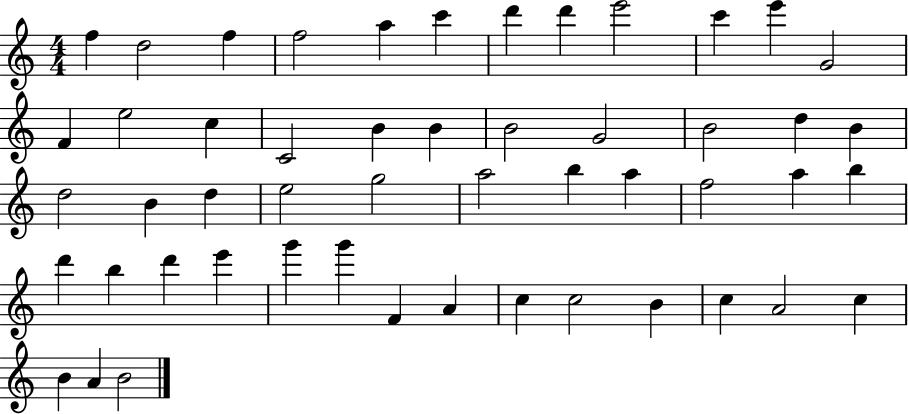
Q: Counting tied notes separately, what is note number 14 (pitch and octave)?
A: E5